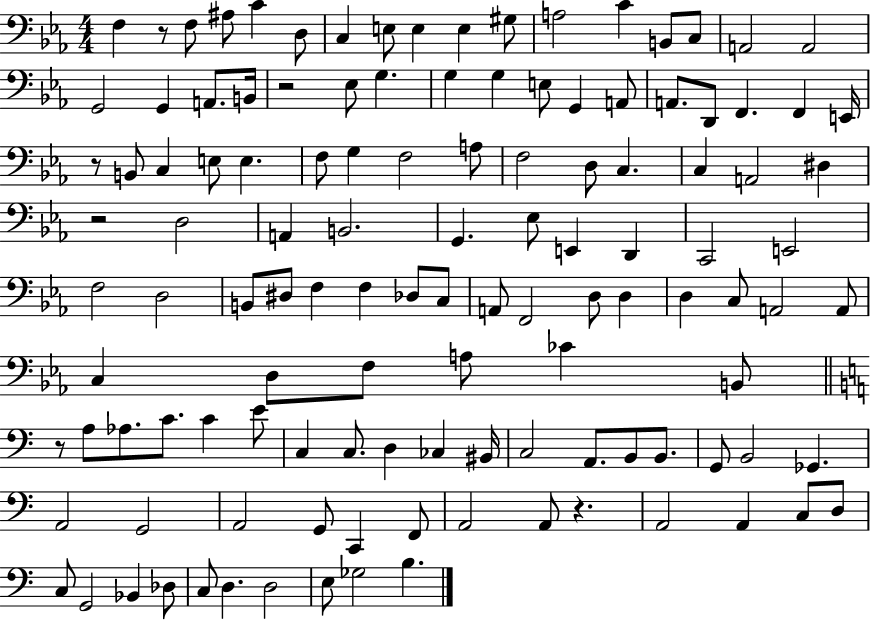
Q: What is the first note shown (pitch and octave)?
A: F3